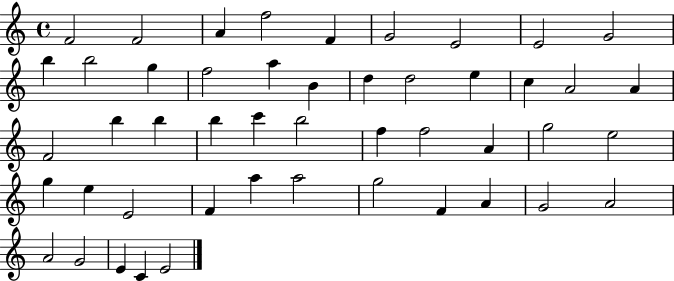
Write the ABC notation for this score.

X:1
T:
M:C
L:1/8
K:C
F4 F4 | A2 f4 F2 | G4 E4 | E4 G4 |
b2 b4 g2 | f4 a2 B2 | d2 d4 e2 | c2 A4 A2 |
F4 b2 b2 | b2 c'2 b4 | f2 f4 A2 | g4 e4 |
g2 e2 E4 | F2 a2 a4 | g4 F2 A2 | G4 A4 |
A4 G4 | E2 C2 E4 |]